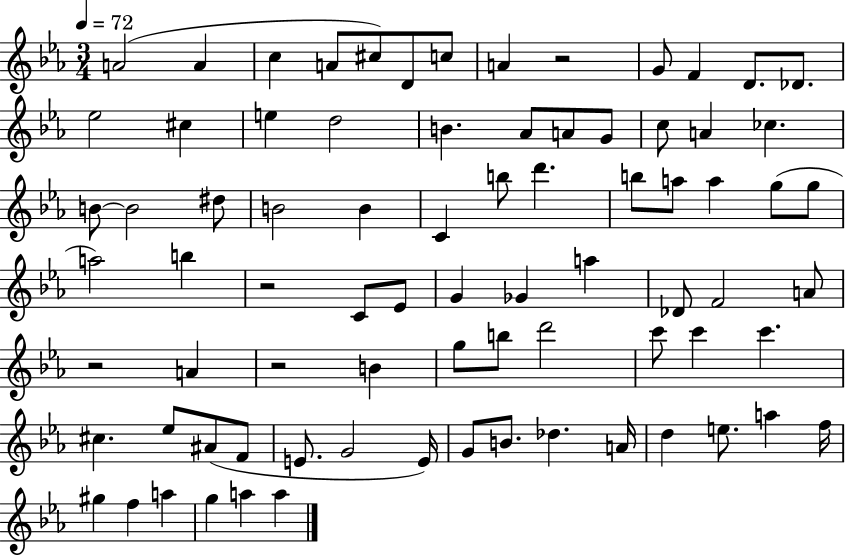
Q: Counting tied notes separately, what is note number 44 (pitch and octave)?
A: Db4